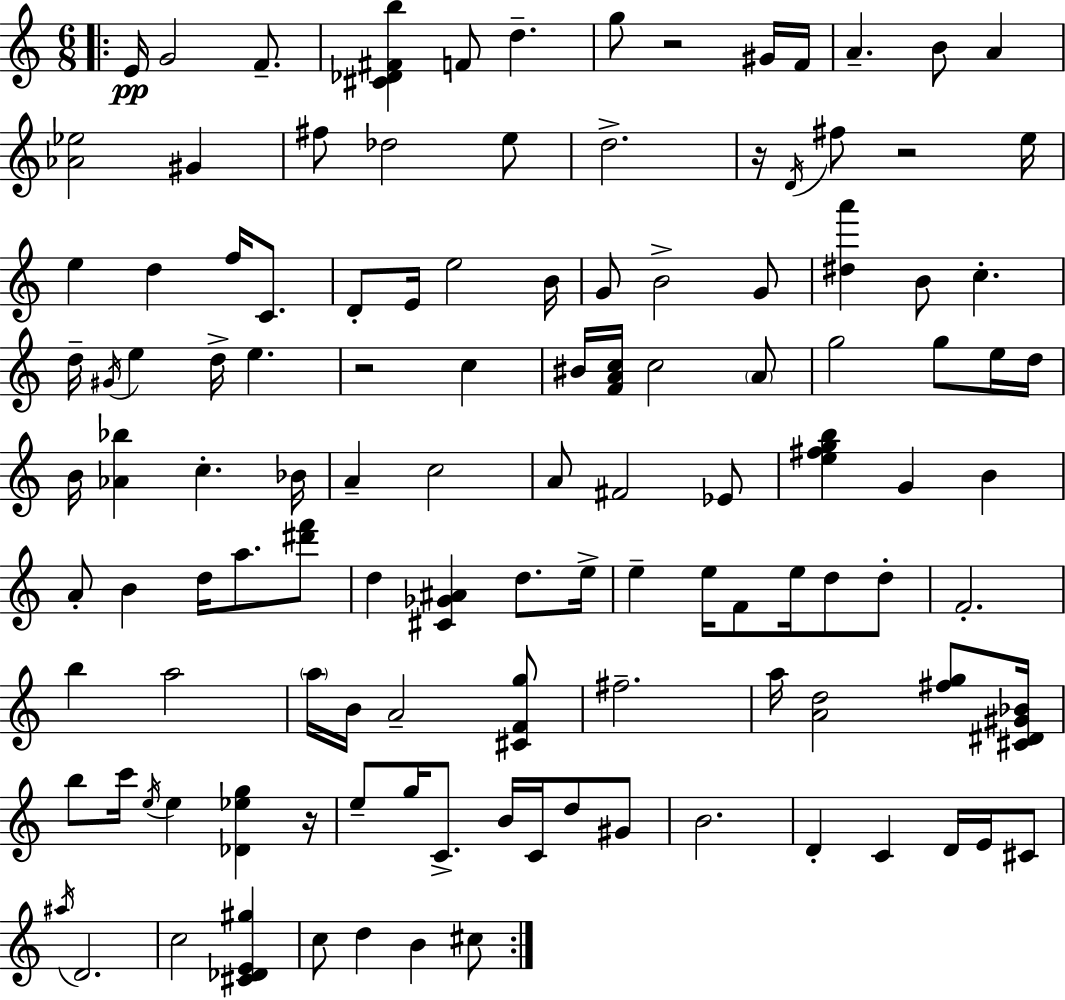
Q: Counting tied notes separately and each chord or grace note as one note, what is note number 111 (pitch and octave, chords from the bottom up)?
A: C5